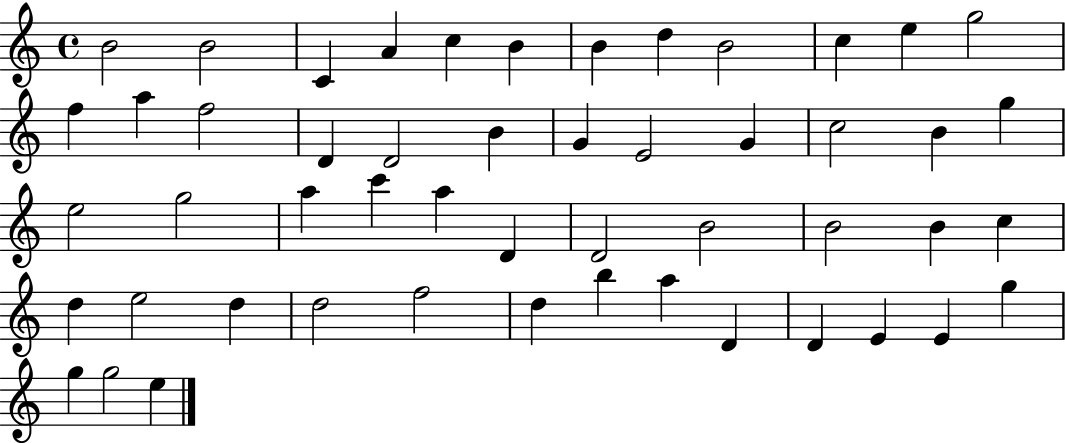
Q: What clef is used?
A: treble